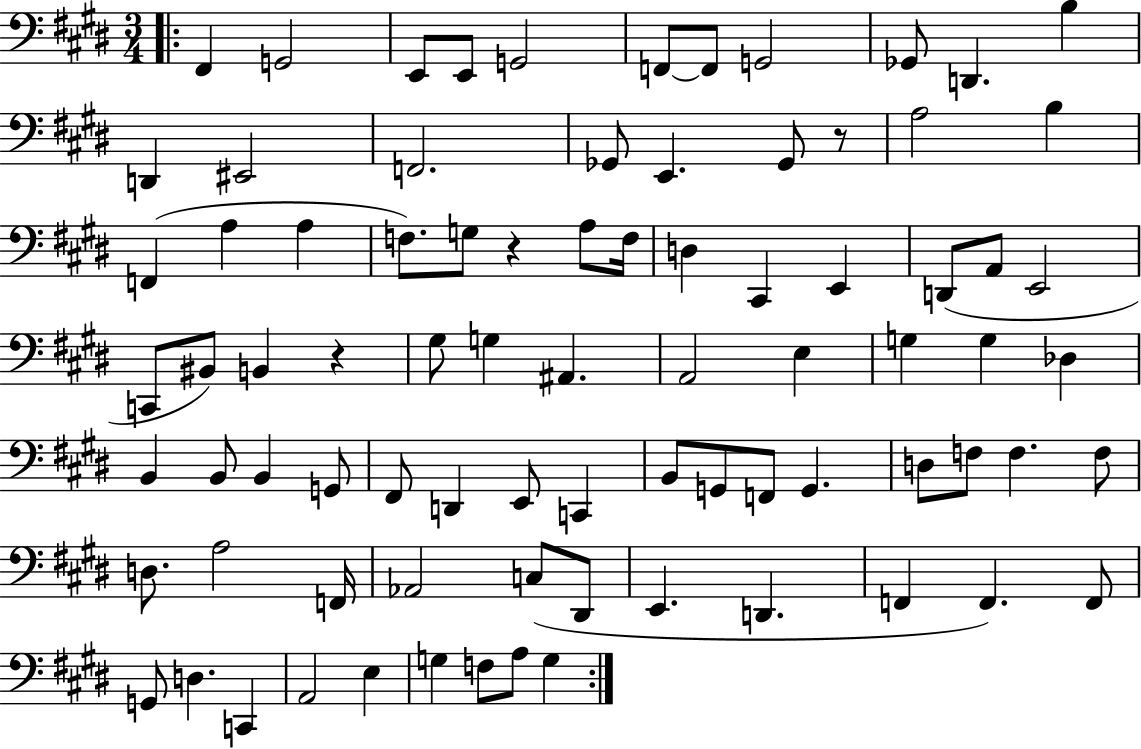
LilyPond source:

{
  \clef bass
  \numericTimeSignature
  \time 3/4
  \key e \major
  \repeat volta 2 { \bar ".|:" fis,4 g,2 | e,8 e,8 g,2 | f,8~ f,8 g,2 | ges,8 d,4. b4 | \break d,4 eis,2 | f,2. | ges,8 e,4. ges,8 r8 | a2 b4 | \break f,4( a4 a4 | f8.) g8 r4 a8 f16 | d4 cis,4 e,4 | d,8( a,8 e,2 | \break c,8 bis,8) b,4 r4 | gis8 g4 ais,4. | a,2 e4 | g4 g4 des4 | \break b,4 b,8 b,4 g,8 | fis,8 d,4 e,8 c,4 | b,8 g,8 f,8 g,4. | d8 f8 f4. f8 | \break d8. a2 f,16 | aes,2 c8( dis,8 | e,4. d,4. | f,4 f,4.) f,8 | \break g,8 d4. c,4 | a,2 e4 | g4 f8 a8 g4 | }
}